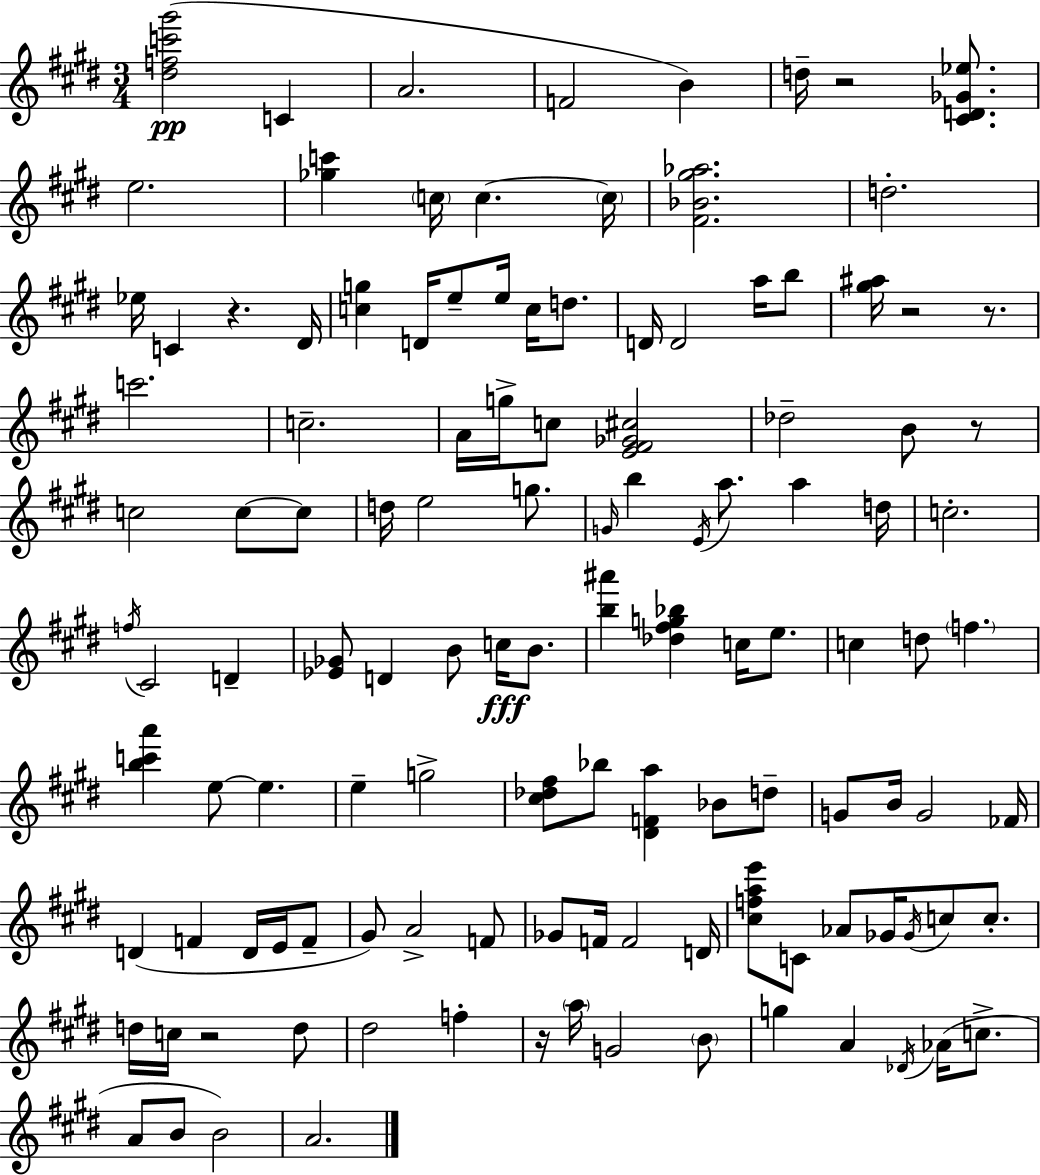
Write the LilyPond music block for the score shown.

{
  \clef treble
  \numericTimeSignature
  \time 3/4
  \key e \major
  <dis'' f'' c''' gis'''>2(\pp c'4 | a'2. | f'2 b'4) | d''16-- r2 <cis' d' ges' ees''>8. | \break e''2. | <ges'' c'''>4 \parenthesize c''16 c''4.~ \parenthesize c''16 | <fis' bes' gis'' aes''>2. | d''2.-. | \break ees''16 c'4 r4. dis'16 | <c'' g''>4 d'16 e''8-- e''16 c''16 d''8. | d'16 d'2 a''16 b''8 | <gis'' ais''>16 r2 r8. | \break c'''2. | c''2.-- | a'16 g''16-> c''8 <e' fis' ges' cis''>2 | des''2-- b'8 r8 | \break c''2 c''8~ c''8 | d''16 e''2 g''8. | \grace { g'16 } b''4 \acciaccatura { e'16 } a''8. a''4 d''16 | c''2.-. | \break \acciaccatura { f''16 } cis'2 d'4-- | <ees' ges'>8 d'4 b'8 c''16\fff b'8. | <b'' ais'''>4 <des'' fis'' g'' bes''>4 c''16 e''8. | c''4 d''8 \parenthesize f''4. | \break <b'' c''' a'''>4 e''8~ e''4. | e''4-- g''2-> | <cis'' des'' fis''>8 bes''8 <dis' f' a''>4 bes'8 d''8-- | g'8 b'16 g'2 fes'16 | \break d'4( f'4 d'16 e'16 f'8-- | gis'8) a'2-> f'8 | ges'8 f'16 f'2 d'16 | <cis'' f'' a'' e'''>8 c'8 aes'8 ges'16 \acciaccatura { ges'16 } c''8 c''8.-. | \break d''16 c''16 r2 d''8 | dis''2 f''4-. | r16 \parenthesize a''16 g'2 \parenthesize b'8 | g''4 a'4 \acciaccatura { des'16 }( aes'16 c''8.-> | \break a'8 b'8 b'2) | a'2. | \bar "|."
}